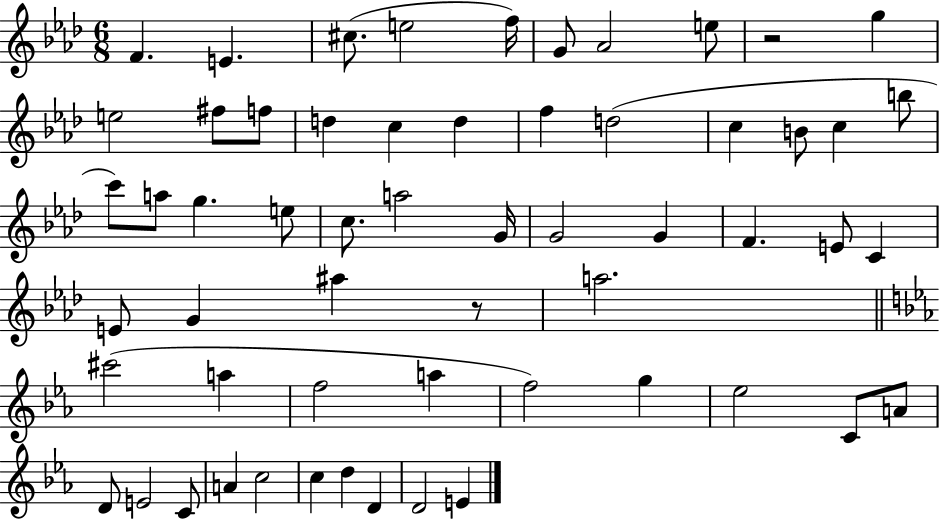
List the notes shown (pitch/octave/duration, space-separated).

F4/q. E4/q. C#5/e. E5/h F5/s G4/e Ab4/h E5/e R/h G5/q E5/h F#5/e F5/e D5/q C5/q D5/q F5/q D5/h C5/q B4/e C5/q B5/e C6/e A5/e G5/q. E5/e C5/e. A5/h G4/s G4/h G4/q F4/q. E4/e C4/q E4/e G4/q A#5/q R/e A5/h. C#6/h A5/q F5/h A5/q F5/h G5/q Eb5/h C4/e A4/e D4/e E4/h C4/e A4/q C5/h C5/q D5/q D4/q D4/h E4/q